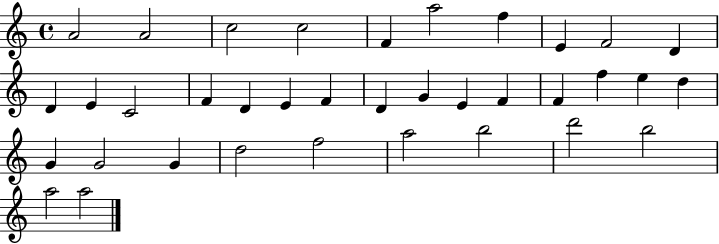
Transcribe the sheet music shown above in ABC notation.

X:1
T:
M:C
L:1/8
K:C
A4 A4 | c4 c4 | F2 a4 f2 | E2 F4 D2 |
D2 E2 C4 | F2 D2 E2 F2 | D2 G2 E2 F2 | F2 f2 e2 d2 |
G2 G4 G2 | d4 f4 | a4 b4 | d'4 b4 |
a4 a4 |]